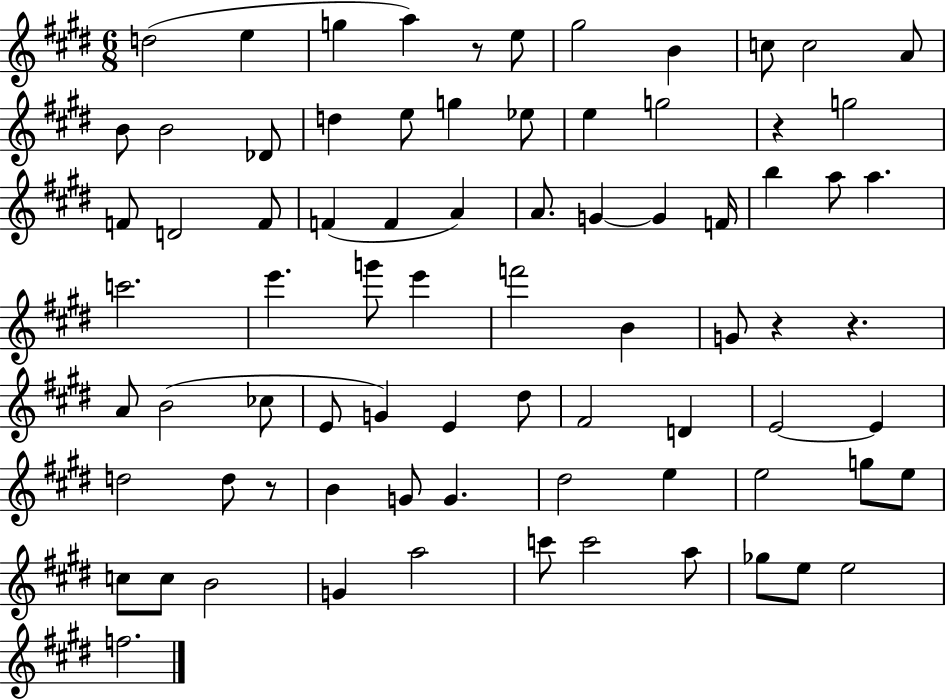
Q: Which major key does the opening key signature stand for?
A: E major